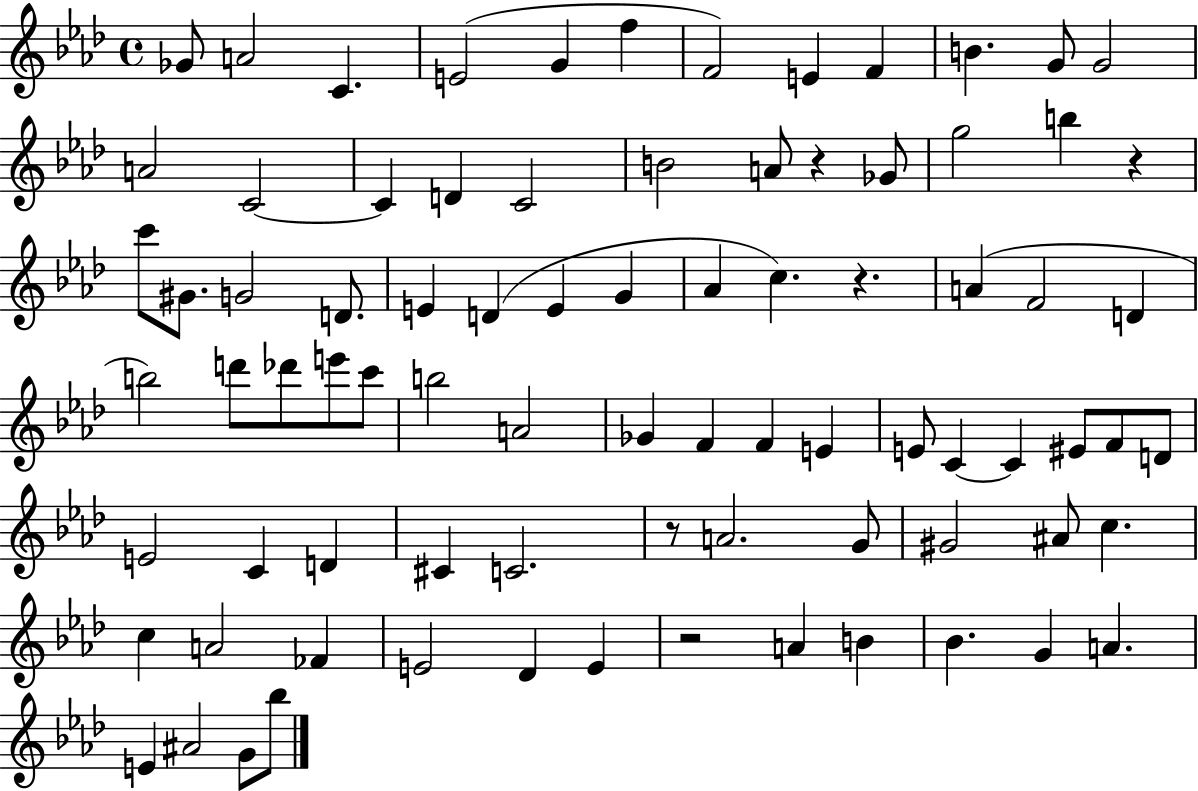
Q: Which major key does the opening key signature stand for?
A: Ab major